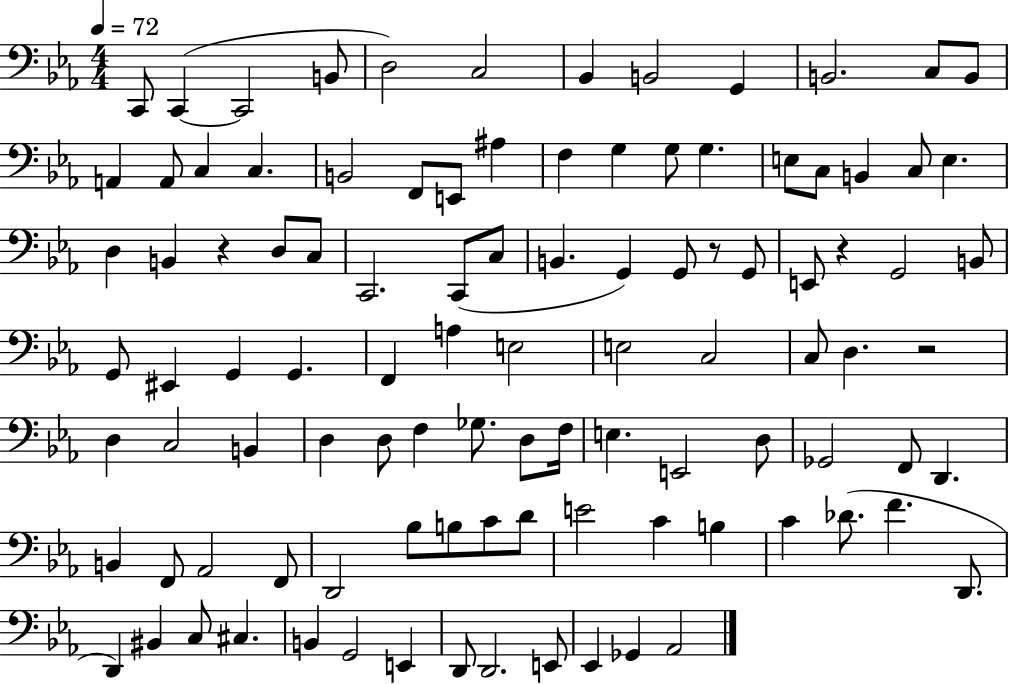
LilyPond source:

{
  \clef bass
  \numericTimeSignature
  \time 4/4
  \key ees \major
  \tempo 4 = 72
  c,8 c,4~( c,2 b,8 | d2) c2 | bes,4 b,2 g,4 | b,2. c8 b,8 | \break a,4 a,8 c4 c4. | b,2 f,8 e,8 ais4 | f4 g4 g8 g4. | e8 c8 b,4 c8 e4. | \break d4 b,4 r4 d8 c8 | c,2. c,8( c8 | b,4. g,4) g,8 r8 g,8 | e,8 r4 g,2 b,8 | \break g,8 eis,4 g,4 g,4. | f,4 a4 e2 | e2 c2 | c8 d4. r2 | \break d4 c2 b,4 | d4 d8 f4 ges8. d8 f16 | e4. e,2 d8 | ges,2 f,8 d,4. | \break b,4 f,8 aes,2 f,8 | d,2 bes8 b8 c'8 d'8 | e'2 c'4 b4 | c'4 des'8.( f'4. d,8. | \break d,4) bis,4 c8 cis4. | b,4 g,2 e,4 | d,8 d,2. e,8 | ees,4 ges,4 aes,2 | \break \bar "|."
}